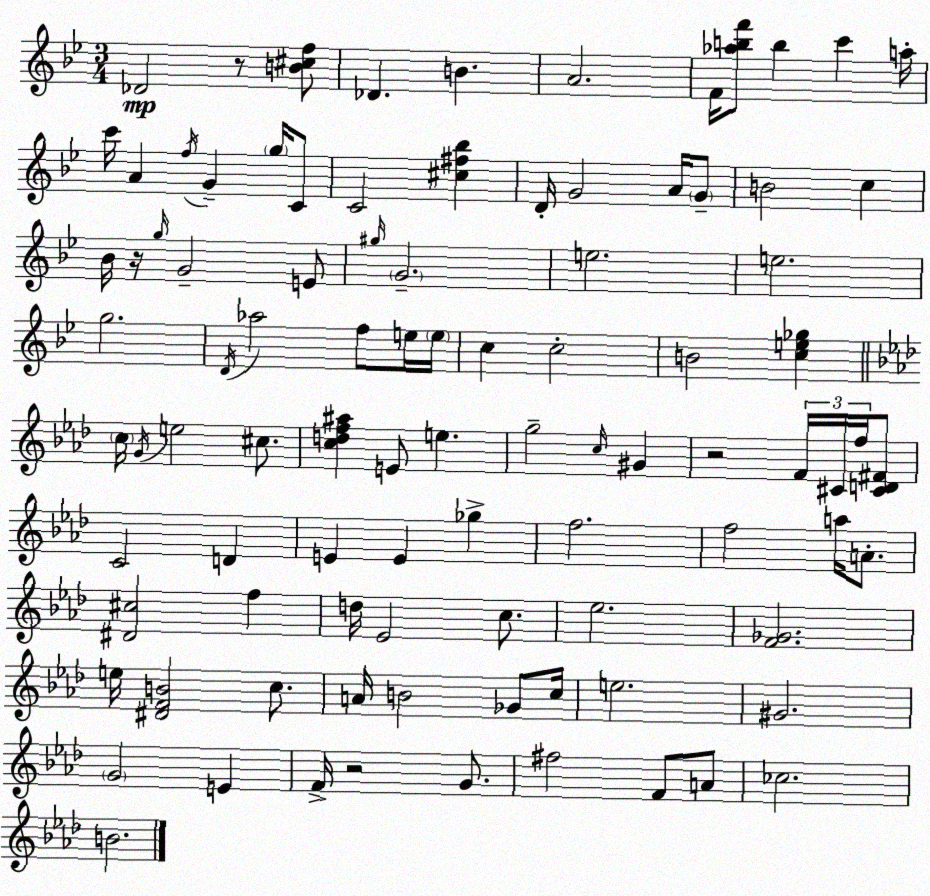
X:1
T:
M:3/4
L:1/8
K:Gm
!mp!_D4 z [=B^cf] | _D3 =B3 | A6 | F/2 [_a=bf'] =b2 c'2 .=a/2 |
c'/2 A2 {/f/2} !tenuto!G2 g/2 C | C4 [^c^fb]2 | .D/2 G4 A/2 !tenuto!G | =B4 c2 |
B/2 z/2 {g/2} !tenuto!G4 =E | {^g/2} !tenuto!=G6 | =e6 | =e6 |
g6 | {/D/2} _a4 f =e/2 =e/2 | c2 .c4 | =B4 [c=e_g]2 ||
K:Ab
c/2 {/G/2} =e4 ^c3/2 | [c=df^a]2 =E =e3 | !tenuto!g4 {c/2} ^G2 | z4 (3F/2 ^C/2 f/2 [^C=D^F] |
C4 =D2 | =E2 =E2 !accent!_g2 | f6 | f4 =a/2 .=A3/2 |
[^D^c]4 f2 | =d/2 E4 c3/2 | e6 | [F_G]6 |
=e/2 [^DF=B]4 c3/2 | =A/2 =B4 _G c/2 | =e6 | ^G6 |
G4 =E2 | !accent!F/2 z4 G3/2 | ^f4 =F =A | _c6 |
=B6 |]